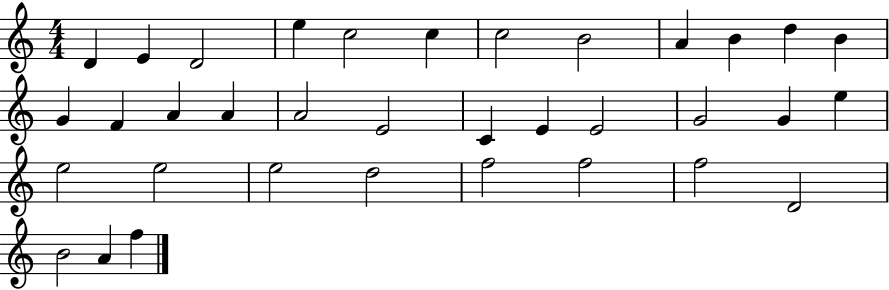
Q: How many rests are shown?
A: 0